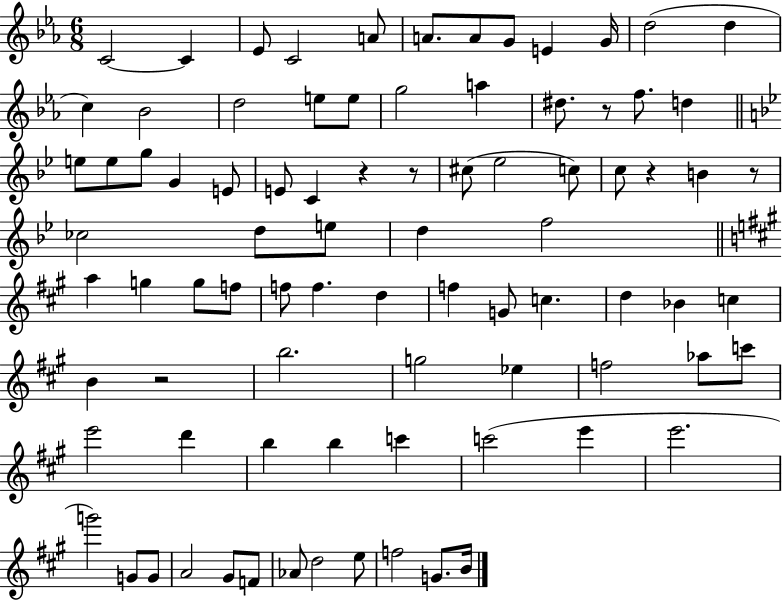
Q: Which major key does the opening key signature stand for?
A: Eb major